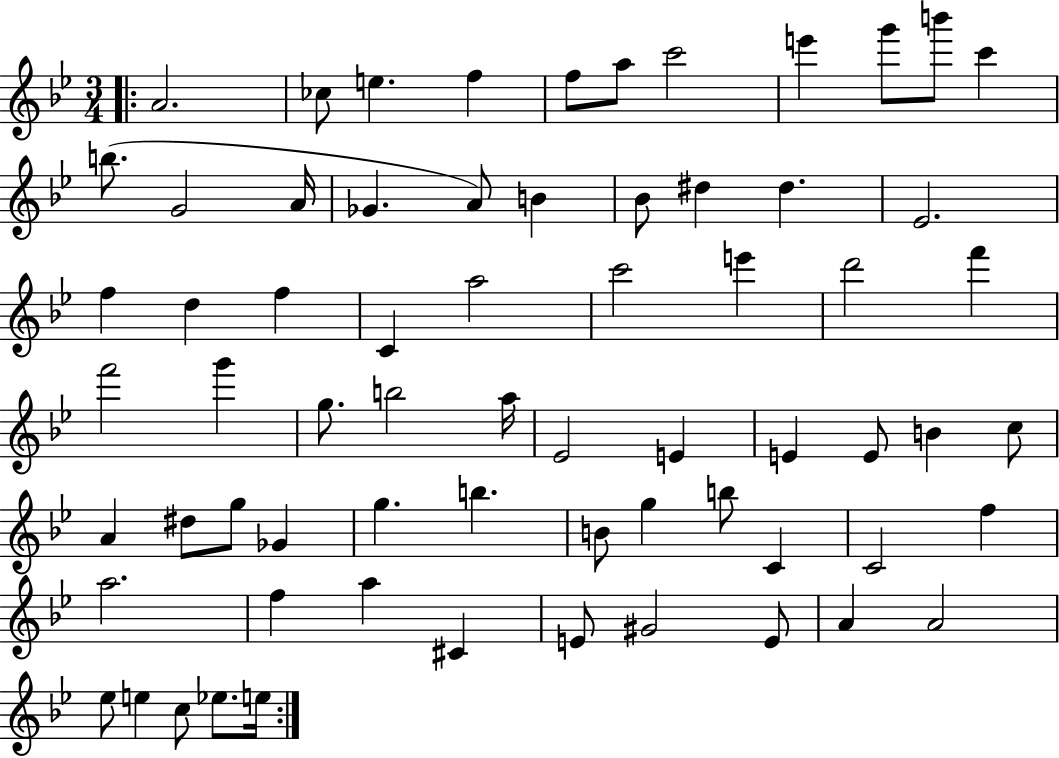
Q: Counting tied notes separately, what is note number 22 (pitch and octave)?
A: F5